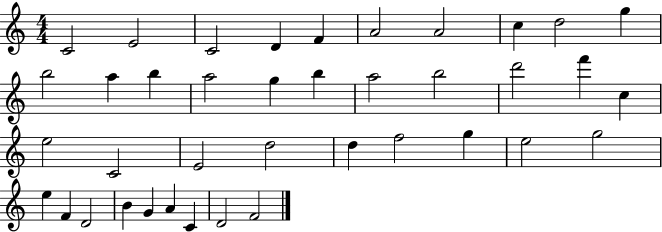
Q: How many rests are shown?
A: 0